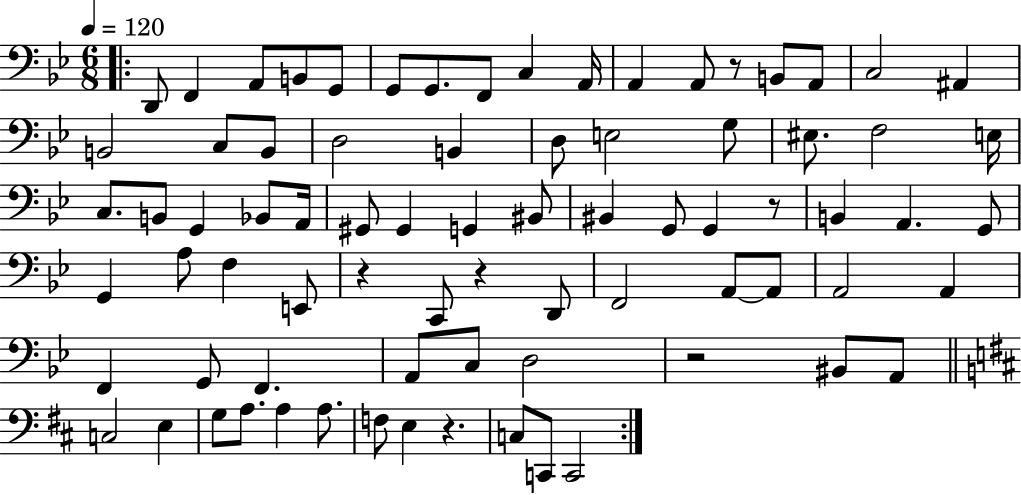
{
  \clef bass
  \numericTimeSignature
  \time 6/8
  \key bes \major
  \tempo 4 = 120
  \repeat volta 2 { \bar ".|:" d,8 f,4 a,8 b,8 g,8 | g,8 g,8. f,8 c4 a,16 | a,4 a,8 r8 b,8 a,8 | c2 ais,4 | \break b,2 c8 b,8 | d2 b,4 | d8 e2 g8 | eis8. f2 e16 | \break c8. b,8 g,4 bes,8 a,16 | gis,8 gis,4 g,4 bis,8 | bis,4 g,8 g,4 r8 | b,4 a,4. g,8 | \break g,4 a8 f4 e,8 | r4 c,8 r4 d,8 | f,2 a,8~ a,8 | a,2 a,4 | \break f,4 g,8 f,4. | a,8 c8 d2 | r2 bis,8 a,8 | \bar "||" \break \key d \major c2 e4 | g8 a8. a4 a8. | f8 e4 r4. | c8 c,8 c,2 | \break }
}